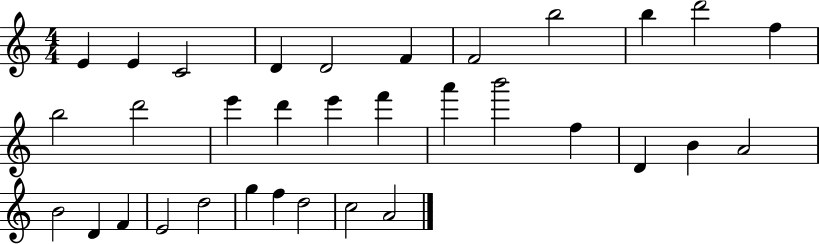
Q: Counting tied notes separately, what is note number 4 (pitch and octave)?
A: D4